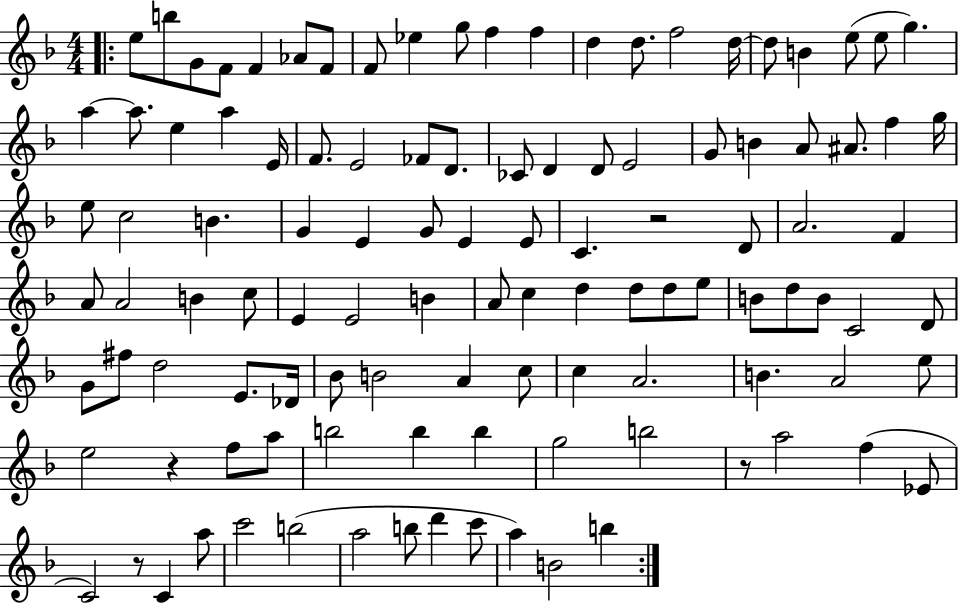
X:1
T:
M:4/4
L:1/8
K:F
|: e =b G F F2 _A F | F _e2 g f2 f2 | d2 d3/2 f4 d/2- | d =B2 (e e g3) |
a2- a3/2 e2 a2 E/2 | F3/2 E4 _F D3/2 | _C D2 D E4 | G =B2 A ^A3/2 f2 g/2 |
e c4 =B3 | G2 E2 G E2 E | C3 z4 D | A6 F2 |
A A4 =B2 c | E2 E4 =B2 | A c2 d2 d d e | =B d =B C4 D |
G ^f d4 E3/2 _D/2 | B =B4 A2 c | c2 A6 | =B3 A4 e |
e4 z2 f a | =b4 =b2 =b2 | g4 =b4 | z a4 (f2 _E |
C4) z C2 a | c'4 (=b4 | a4 =b d'2 c' | a2) =B4 =b2 :|